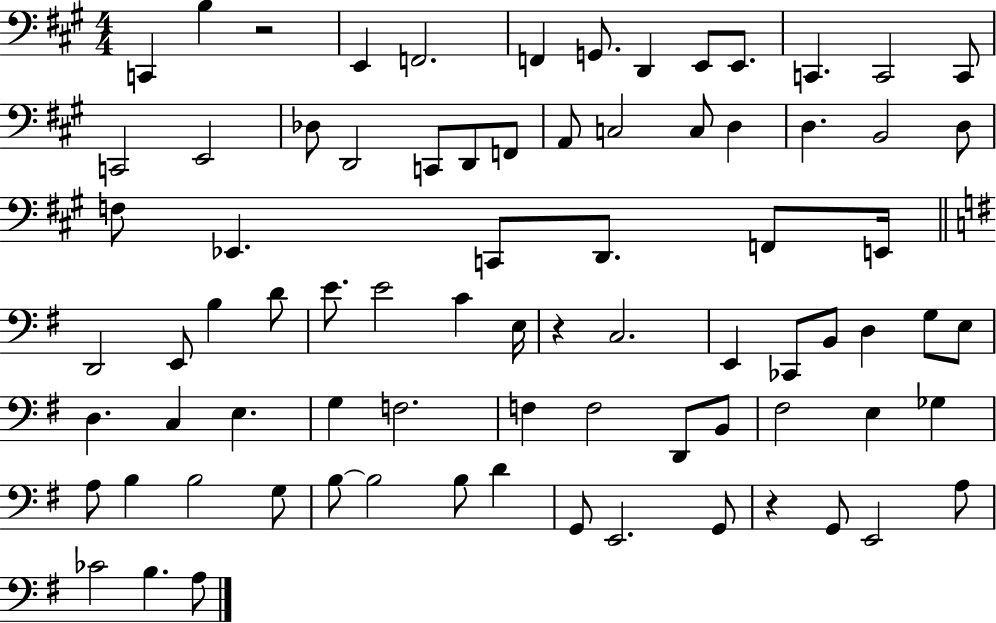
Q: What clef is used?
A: bass